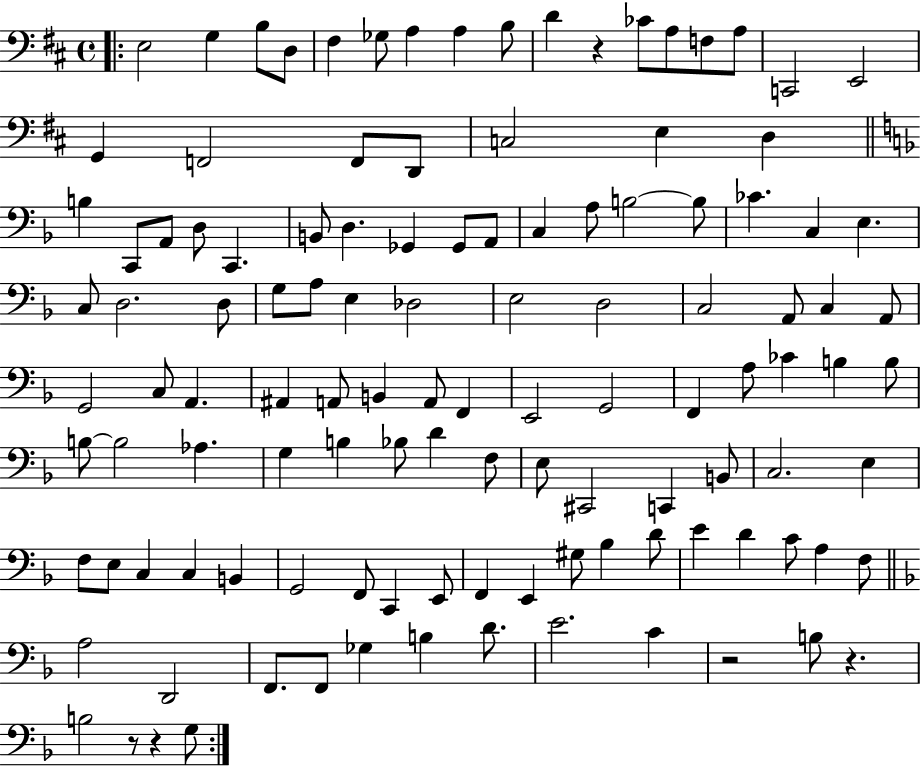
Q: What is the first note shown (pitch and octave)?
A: E3